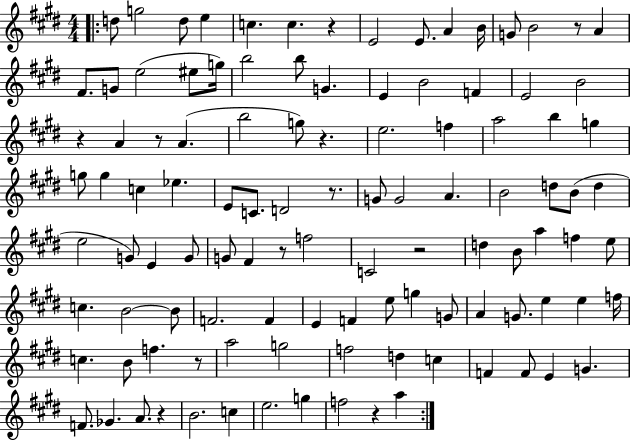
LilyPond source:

{
  \clef treble
  \numericTimeSignature
  \time 4/4
  \key e \major
  \repeat volta 2 { \bar ".|:" d''8 g''2 d''8 e''4 | c''4. c''4. r4 | e'2 e'8. a'4 b'16 | g'8 b'2 r8 a'4 | \break fis'8. g'8 e''2( eis''8 g''16) | b''2 b''8 g'4. | e'4 b'2 f'4 | e'2 b'2 | \break r4 a'4 r8 a'4.( | b''2 g''8) r4. | e''2. f''4 | a''2 b''4 g''4 | \break g''8 g''4 c''4 ees''4. | e'8 c'8. d'2 r8. | g'8 g'2 a'4. | b'2 d''8 b'8( d''4 | \break e''2 g'8) e'4 g'8 | g'8 fis'4 r8 f''2 | c'2 r2 | d''4 b'8 a''4 f''4 e''8 | \break c''4. b'2~ b'8 | f'2. f'4 | e'4 f'4 e''8 g''4 g'8 | a'4 g'8. e''4 e''4 f''16 | \break c''4. b'8 f''4. r8 | a''2 g''2 | f''2 d''4 c''4 | f'4 f'8 e'4 g'4. | \break f'8. ges'4. a'8. r4 | b'2. c''4 | e''2. g''4 | f''2 r4 a''4 | \break }
}